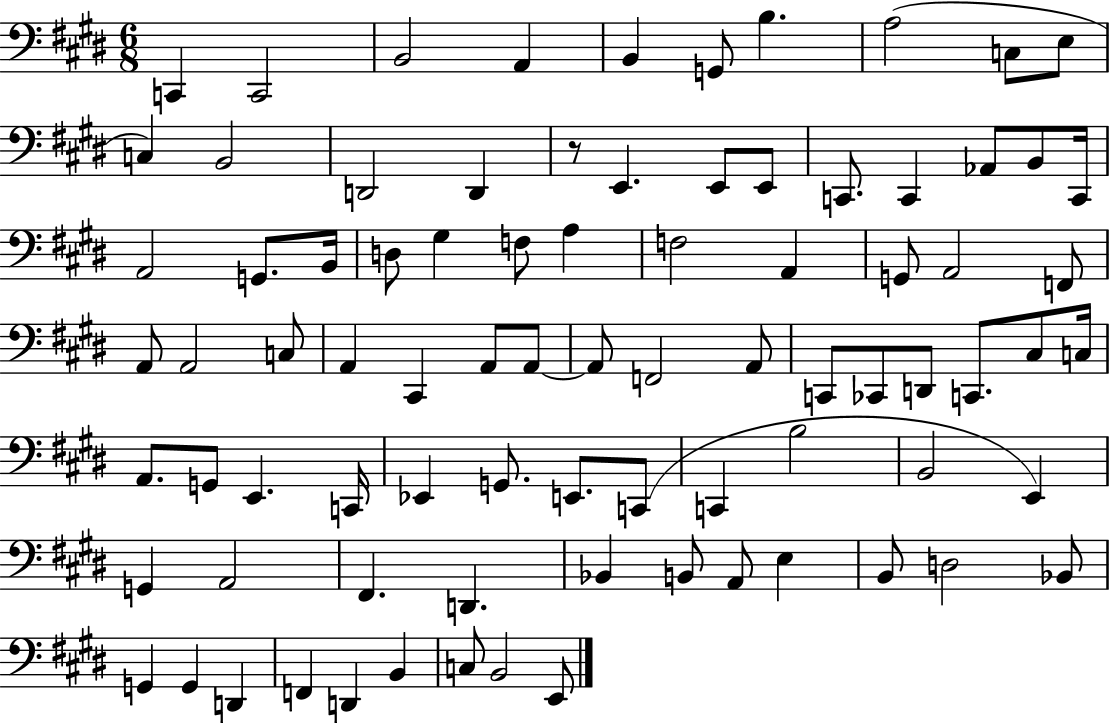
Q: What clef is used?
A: bass